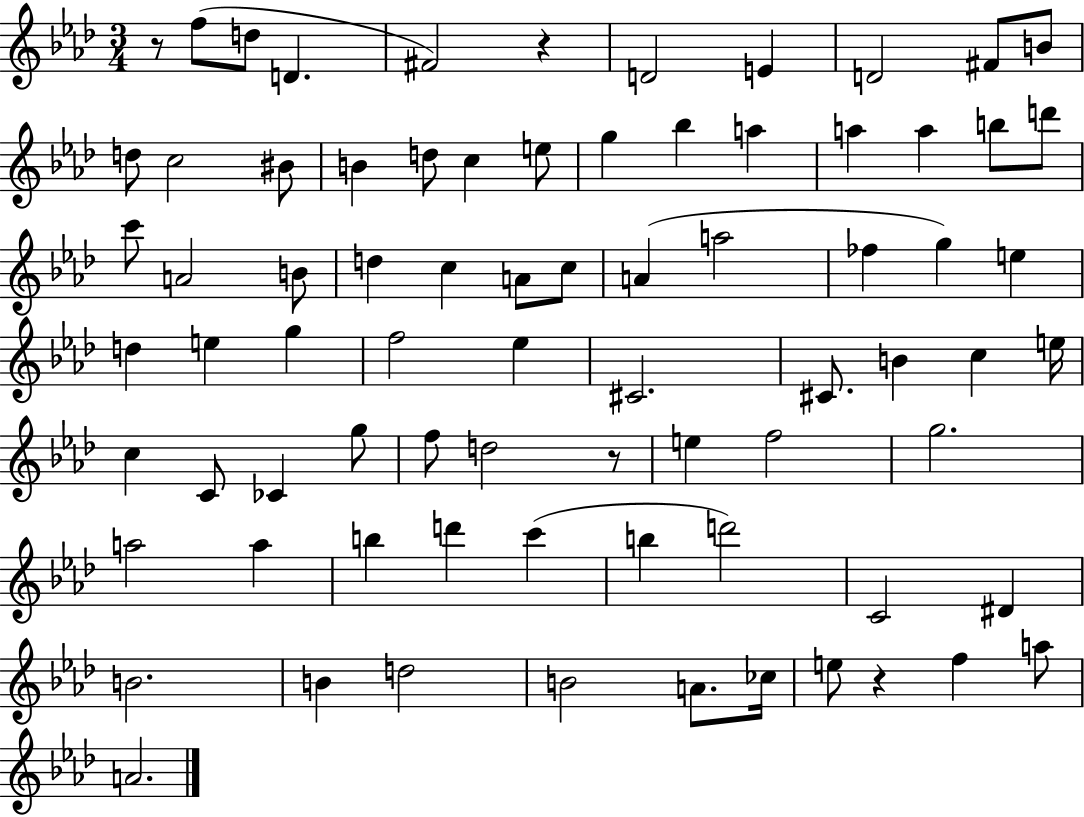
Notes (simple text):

R/e F5/e D5/e D4/q. F#4/h R/q D4/h E4/q D4/h F#4/e B4/e D5/e C5/h B#4/e B4/q D5/e C5/q E5/e G5/q Bb5/q A5/q A5/q A5/q B5/e D6/e C6/e A4/h B4/e D5/q C5/q A4/e C5/e A4/q A5/h Fb5/q G5/q E5/q D5/q E5/q G5/q F5/h Eb5/q C#4/h. C#4/e. B4/q C5/q E5/s C5/q C4/e Cb4/q G5/e F5/e D5/h R/e E5/q F5/h G5/h. A5/h A5/q B5/q D6/q C6/q B5/q D6/h C4/h D#4/q B4/h. B4/q D5/h B4/h A4/e. Cb5/s E5/e R/q F5/q A5/e A4/h.